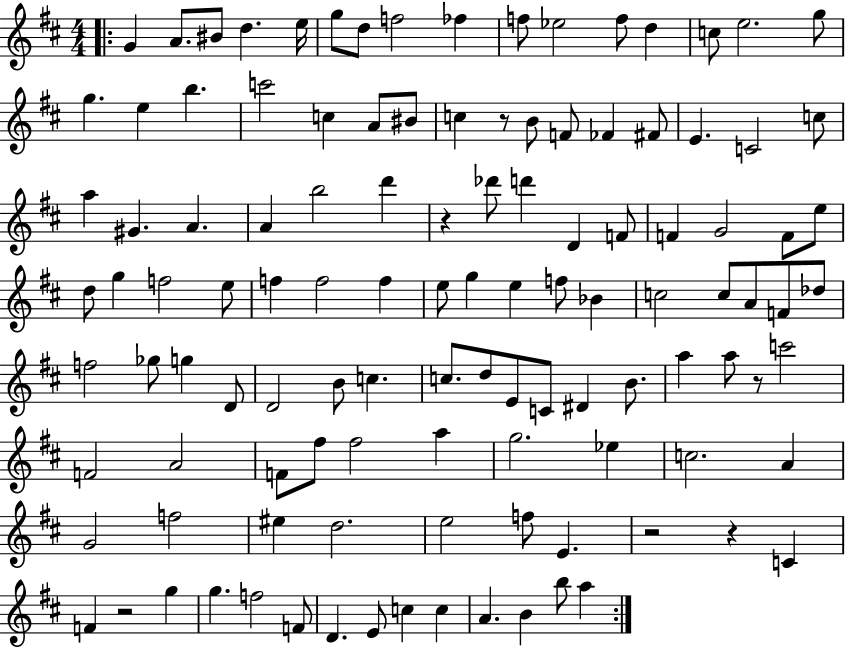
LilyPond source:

{
  \clef treble
  \numericTimeSignature
  \time 4/4
  \key d \major
  \repeat volta 2 { \bar ".|:" g'4 a'8. bis'8 d''4. e''16 | g''8 d''8 f''2 fes''4 | f''8 ees''2 f''8 d''4 | c''8 e''2. g''8 | \break g''4. e''4 b''4. | c'''2 c''4 a'8 bis'8 | c''4 r8 b'8 f'8 fes'4 fis'8 | e'4. c'2 c''8 | \break a''4 gis'4. a'4. | a'4 b''2 d'''4 | r4 des'''8 d'''4 d'4 f'8 | f'4 g'2 f'8 e''8 | \break d''8 g''4 f''2 e''8 | f''4 f''2 f''4 | e''8 g''4 e''4 f''8 bes'4 | c''2 c''8 a'8 f'8 des''8 | \break f''2 ges''8 g''4 d'8 | d'2 b'8 c''4. | c''8. d''8 e'8 c'8 dis'4 b'8. | a''4 a''8 r8 c'''2 | \break f'2 a'2 | f'8 fis''8 fis''2 a''4 | g''2. ees''4 | c''2. a'4 | \break g'2 f''2 | eis''4 d''2. | e''2 f''8 e'4. | r2 r4 c'4 | \break f'4 r2 g''4 | g''4. f''2 f'8 | d'4. e'8 c''4 c''4 | a'4. b'4 b''8 a''4 | \break }
}